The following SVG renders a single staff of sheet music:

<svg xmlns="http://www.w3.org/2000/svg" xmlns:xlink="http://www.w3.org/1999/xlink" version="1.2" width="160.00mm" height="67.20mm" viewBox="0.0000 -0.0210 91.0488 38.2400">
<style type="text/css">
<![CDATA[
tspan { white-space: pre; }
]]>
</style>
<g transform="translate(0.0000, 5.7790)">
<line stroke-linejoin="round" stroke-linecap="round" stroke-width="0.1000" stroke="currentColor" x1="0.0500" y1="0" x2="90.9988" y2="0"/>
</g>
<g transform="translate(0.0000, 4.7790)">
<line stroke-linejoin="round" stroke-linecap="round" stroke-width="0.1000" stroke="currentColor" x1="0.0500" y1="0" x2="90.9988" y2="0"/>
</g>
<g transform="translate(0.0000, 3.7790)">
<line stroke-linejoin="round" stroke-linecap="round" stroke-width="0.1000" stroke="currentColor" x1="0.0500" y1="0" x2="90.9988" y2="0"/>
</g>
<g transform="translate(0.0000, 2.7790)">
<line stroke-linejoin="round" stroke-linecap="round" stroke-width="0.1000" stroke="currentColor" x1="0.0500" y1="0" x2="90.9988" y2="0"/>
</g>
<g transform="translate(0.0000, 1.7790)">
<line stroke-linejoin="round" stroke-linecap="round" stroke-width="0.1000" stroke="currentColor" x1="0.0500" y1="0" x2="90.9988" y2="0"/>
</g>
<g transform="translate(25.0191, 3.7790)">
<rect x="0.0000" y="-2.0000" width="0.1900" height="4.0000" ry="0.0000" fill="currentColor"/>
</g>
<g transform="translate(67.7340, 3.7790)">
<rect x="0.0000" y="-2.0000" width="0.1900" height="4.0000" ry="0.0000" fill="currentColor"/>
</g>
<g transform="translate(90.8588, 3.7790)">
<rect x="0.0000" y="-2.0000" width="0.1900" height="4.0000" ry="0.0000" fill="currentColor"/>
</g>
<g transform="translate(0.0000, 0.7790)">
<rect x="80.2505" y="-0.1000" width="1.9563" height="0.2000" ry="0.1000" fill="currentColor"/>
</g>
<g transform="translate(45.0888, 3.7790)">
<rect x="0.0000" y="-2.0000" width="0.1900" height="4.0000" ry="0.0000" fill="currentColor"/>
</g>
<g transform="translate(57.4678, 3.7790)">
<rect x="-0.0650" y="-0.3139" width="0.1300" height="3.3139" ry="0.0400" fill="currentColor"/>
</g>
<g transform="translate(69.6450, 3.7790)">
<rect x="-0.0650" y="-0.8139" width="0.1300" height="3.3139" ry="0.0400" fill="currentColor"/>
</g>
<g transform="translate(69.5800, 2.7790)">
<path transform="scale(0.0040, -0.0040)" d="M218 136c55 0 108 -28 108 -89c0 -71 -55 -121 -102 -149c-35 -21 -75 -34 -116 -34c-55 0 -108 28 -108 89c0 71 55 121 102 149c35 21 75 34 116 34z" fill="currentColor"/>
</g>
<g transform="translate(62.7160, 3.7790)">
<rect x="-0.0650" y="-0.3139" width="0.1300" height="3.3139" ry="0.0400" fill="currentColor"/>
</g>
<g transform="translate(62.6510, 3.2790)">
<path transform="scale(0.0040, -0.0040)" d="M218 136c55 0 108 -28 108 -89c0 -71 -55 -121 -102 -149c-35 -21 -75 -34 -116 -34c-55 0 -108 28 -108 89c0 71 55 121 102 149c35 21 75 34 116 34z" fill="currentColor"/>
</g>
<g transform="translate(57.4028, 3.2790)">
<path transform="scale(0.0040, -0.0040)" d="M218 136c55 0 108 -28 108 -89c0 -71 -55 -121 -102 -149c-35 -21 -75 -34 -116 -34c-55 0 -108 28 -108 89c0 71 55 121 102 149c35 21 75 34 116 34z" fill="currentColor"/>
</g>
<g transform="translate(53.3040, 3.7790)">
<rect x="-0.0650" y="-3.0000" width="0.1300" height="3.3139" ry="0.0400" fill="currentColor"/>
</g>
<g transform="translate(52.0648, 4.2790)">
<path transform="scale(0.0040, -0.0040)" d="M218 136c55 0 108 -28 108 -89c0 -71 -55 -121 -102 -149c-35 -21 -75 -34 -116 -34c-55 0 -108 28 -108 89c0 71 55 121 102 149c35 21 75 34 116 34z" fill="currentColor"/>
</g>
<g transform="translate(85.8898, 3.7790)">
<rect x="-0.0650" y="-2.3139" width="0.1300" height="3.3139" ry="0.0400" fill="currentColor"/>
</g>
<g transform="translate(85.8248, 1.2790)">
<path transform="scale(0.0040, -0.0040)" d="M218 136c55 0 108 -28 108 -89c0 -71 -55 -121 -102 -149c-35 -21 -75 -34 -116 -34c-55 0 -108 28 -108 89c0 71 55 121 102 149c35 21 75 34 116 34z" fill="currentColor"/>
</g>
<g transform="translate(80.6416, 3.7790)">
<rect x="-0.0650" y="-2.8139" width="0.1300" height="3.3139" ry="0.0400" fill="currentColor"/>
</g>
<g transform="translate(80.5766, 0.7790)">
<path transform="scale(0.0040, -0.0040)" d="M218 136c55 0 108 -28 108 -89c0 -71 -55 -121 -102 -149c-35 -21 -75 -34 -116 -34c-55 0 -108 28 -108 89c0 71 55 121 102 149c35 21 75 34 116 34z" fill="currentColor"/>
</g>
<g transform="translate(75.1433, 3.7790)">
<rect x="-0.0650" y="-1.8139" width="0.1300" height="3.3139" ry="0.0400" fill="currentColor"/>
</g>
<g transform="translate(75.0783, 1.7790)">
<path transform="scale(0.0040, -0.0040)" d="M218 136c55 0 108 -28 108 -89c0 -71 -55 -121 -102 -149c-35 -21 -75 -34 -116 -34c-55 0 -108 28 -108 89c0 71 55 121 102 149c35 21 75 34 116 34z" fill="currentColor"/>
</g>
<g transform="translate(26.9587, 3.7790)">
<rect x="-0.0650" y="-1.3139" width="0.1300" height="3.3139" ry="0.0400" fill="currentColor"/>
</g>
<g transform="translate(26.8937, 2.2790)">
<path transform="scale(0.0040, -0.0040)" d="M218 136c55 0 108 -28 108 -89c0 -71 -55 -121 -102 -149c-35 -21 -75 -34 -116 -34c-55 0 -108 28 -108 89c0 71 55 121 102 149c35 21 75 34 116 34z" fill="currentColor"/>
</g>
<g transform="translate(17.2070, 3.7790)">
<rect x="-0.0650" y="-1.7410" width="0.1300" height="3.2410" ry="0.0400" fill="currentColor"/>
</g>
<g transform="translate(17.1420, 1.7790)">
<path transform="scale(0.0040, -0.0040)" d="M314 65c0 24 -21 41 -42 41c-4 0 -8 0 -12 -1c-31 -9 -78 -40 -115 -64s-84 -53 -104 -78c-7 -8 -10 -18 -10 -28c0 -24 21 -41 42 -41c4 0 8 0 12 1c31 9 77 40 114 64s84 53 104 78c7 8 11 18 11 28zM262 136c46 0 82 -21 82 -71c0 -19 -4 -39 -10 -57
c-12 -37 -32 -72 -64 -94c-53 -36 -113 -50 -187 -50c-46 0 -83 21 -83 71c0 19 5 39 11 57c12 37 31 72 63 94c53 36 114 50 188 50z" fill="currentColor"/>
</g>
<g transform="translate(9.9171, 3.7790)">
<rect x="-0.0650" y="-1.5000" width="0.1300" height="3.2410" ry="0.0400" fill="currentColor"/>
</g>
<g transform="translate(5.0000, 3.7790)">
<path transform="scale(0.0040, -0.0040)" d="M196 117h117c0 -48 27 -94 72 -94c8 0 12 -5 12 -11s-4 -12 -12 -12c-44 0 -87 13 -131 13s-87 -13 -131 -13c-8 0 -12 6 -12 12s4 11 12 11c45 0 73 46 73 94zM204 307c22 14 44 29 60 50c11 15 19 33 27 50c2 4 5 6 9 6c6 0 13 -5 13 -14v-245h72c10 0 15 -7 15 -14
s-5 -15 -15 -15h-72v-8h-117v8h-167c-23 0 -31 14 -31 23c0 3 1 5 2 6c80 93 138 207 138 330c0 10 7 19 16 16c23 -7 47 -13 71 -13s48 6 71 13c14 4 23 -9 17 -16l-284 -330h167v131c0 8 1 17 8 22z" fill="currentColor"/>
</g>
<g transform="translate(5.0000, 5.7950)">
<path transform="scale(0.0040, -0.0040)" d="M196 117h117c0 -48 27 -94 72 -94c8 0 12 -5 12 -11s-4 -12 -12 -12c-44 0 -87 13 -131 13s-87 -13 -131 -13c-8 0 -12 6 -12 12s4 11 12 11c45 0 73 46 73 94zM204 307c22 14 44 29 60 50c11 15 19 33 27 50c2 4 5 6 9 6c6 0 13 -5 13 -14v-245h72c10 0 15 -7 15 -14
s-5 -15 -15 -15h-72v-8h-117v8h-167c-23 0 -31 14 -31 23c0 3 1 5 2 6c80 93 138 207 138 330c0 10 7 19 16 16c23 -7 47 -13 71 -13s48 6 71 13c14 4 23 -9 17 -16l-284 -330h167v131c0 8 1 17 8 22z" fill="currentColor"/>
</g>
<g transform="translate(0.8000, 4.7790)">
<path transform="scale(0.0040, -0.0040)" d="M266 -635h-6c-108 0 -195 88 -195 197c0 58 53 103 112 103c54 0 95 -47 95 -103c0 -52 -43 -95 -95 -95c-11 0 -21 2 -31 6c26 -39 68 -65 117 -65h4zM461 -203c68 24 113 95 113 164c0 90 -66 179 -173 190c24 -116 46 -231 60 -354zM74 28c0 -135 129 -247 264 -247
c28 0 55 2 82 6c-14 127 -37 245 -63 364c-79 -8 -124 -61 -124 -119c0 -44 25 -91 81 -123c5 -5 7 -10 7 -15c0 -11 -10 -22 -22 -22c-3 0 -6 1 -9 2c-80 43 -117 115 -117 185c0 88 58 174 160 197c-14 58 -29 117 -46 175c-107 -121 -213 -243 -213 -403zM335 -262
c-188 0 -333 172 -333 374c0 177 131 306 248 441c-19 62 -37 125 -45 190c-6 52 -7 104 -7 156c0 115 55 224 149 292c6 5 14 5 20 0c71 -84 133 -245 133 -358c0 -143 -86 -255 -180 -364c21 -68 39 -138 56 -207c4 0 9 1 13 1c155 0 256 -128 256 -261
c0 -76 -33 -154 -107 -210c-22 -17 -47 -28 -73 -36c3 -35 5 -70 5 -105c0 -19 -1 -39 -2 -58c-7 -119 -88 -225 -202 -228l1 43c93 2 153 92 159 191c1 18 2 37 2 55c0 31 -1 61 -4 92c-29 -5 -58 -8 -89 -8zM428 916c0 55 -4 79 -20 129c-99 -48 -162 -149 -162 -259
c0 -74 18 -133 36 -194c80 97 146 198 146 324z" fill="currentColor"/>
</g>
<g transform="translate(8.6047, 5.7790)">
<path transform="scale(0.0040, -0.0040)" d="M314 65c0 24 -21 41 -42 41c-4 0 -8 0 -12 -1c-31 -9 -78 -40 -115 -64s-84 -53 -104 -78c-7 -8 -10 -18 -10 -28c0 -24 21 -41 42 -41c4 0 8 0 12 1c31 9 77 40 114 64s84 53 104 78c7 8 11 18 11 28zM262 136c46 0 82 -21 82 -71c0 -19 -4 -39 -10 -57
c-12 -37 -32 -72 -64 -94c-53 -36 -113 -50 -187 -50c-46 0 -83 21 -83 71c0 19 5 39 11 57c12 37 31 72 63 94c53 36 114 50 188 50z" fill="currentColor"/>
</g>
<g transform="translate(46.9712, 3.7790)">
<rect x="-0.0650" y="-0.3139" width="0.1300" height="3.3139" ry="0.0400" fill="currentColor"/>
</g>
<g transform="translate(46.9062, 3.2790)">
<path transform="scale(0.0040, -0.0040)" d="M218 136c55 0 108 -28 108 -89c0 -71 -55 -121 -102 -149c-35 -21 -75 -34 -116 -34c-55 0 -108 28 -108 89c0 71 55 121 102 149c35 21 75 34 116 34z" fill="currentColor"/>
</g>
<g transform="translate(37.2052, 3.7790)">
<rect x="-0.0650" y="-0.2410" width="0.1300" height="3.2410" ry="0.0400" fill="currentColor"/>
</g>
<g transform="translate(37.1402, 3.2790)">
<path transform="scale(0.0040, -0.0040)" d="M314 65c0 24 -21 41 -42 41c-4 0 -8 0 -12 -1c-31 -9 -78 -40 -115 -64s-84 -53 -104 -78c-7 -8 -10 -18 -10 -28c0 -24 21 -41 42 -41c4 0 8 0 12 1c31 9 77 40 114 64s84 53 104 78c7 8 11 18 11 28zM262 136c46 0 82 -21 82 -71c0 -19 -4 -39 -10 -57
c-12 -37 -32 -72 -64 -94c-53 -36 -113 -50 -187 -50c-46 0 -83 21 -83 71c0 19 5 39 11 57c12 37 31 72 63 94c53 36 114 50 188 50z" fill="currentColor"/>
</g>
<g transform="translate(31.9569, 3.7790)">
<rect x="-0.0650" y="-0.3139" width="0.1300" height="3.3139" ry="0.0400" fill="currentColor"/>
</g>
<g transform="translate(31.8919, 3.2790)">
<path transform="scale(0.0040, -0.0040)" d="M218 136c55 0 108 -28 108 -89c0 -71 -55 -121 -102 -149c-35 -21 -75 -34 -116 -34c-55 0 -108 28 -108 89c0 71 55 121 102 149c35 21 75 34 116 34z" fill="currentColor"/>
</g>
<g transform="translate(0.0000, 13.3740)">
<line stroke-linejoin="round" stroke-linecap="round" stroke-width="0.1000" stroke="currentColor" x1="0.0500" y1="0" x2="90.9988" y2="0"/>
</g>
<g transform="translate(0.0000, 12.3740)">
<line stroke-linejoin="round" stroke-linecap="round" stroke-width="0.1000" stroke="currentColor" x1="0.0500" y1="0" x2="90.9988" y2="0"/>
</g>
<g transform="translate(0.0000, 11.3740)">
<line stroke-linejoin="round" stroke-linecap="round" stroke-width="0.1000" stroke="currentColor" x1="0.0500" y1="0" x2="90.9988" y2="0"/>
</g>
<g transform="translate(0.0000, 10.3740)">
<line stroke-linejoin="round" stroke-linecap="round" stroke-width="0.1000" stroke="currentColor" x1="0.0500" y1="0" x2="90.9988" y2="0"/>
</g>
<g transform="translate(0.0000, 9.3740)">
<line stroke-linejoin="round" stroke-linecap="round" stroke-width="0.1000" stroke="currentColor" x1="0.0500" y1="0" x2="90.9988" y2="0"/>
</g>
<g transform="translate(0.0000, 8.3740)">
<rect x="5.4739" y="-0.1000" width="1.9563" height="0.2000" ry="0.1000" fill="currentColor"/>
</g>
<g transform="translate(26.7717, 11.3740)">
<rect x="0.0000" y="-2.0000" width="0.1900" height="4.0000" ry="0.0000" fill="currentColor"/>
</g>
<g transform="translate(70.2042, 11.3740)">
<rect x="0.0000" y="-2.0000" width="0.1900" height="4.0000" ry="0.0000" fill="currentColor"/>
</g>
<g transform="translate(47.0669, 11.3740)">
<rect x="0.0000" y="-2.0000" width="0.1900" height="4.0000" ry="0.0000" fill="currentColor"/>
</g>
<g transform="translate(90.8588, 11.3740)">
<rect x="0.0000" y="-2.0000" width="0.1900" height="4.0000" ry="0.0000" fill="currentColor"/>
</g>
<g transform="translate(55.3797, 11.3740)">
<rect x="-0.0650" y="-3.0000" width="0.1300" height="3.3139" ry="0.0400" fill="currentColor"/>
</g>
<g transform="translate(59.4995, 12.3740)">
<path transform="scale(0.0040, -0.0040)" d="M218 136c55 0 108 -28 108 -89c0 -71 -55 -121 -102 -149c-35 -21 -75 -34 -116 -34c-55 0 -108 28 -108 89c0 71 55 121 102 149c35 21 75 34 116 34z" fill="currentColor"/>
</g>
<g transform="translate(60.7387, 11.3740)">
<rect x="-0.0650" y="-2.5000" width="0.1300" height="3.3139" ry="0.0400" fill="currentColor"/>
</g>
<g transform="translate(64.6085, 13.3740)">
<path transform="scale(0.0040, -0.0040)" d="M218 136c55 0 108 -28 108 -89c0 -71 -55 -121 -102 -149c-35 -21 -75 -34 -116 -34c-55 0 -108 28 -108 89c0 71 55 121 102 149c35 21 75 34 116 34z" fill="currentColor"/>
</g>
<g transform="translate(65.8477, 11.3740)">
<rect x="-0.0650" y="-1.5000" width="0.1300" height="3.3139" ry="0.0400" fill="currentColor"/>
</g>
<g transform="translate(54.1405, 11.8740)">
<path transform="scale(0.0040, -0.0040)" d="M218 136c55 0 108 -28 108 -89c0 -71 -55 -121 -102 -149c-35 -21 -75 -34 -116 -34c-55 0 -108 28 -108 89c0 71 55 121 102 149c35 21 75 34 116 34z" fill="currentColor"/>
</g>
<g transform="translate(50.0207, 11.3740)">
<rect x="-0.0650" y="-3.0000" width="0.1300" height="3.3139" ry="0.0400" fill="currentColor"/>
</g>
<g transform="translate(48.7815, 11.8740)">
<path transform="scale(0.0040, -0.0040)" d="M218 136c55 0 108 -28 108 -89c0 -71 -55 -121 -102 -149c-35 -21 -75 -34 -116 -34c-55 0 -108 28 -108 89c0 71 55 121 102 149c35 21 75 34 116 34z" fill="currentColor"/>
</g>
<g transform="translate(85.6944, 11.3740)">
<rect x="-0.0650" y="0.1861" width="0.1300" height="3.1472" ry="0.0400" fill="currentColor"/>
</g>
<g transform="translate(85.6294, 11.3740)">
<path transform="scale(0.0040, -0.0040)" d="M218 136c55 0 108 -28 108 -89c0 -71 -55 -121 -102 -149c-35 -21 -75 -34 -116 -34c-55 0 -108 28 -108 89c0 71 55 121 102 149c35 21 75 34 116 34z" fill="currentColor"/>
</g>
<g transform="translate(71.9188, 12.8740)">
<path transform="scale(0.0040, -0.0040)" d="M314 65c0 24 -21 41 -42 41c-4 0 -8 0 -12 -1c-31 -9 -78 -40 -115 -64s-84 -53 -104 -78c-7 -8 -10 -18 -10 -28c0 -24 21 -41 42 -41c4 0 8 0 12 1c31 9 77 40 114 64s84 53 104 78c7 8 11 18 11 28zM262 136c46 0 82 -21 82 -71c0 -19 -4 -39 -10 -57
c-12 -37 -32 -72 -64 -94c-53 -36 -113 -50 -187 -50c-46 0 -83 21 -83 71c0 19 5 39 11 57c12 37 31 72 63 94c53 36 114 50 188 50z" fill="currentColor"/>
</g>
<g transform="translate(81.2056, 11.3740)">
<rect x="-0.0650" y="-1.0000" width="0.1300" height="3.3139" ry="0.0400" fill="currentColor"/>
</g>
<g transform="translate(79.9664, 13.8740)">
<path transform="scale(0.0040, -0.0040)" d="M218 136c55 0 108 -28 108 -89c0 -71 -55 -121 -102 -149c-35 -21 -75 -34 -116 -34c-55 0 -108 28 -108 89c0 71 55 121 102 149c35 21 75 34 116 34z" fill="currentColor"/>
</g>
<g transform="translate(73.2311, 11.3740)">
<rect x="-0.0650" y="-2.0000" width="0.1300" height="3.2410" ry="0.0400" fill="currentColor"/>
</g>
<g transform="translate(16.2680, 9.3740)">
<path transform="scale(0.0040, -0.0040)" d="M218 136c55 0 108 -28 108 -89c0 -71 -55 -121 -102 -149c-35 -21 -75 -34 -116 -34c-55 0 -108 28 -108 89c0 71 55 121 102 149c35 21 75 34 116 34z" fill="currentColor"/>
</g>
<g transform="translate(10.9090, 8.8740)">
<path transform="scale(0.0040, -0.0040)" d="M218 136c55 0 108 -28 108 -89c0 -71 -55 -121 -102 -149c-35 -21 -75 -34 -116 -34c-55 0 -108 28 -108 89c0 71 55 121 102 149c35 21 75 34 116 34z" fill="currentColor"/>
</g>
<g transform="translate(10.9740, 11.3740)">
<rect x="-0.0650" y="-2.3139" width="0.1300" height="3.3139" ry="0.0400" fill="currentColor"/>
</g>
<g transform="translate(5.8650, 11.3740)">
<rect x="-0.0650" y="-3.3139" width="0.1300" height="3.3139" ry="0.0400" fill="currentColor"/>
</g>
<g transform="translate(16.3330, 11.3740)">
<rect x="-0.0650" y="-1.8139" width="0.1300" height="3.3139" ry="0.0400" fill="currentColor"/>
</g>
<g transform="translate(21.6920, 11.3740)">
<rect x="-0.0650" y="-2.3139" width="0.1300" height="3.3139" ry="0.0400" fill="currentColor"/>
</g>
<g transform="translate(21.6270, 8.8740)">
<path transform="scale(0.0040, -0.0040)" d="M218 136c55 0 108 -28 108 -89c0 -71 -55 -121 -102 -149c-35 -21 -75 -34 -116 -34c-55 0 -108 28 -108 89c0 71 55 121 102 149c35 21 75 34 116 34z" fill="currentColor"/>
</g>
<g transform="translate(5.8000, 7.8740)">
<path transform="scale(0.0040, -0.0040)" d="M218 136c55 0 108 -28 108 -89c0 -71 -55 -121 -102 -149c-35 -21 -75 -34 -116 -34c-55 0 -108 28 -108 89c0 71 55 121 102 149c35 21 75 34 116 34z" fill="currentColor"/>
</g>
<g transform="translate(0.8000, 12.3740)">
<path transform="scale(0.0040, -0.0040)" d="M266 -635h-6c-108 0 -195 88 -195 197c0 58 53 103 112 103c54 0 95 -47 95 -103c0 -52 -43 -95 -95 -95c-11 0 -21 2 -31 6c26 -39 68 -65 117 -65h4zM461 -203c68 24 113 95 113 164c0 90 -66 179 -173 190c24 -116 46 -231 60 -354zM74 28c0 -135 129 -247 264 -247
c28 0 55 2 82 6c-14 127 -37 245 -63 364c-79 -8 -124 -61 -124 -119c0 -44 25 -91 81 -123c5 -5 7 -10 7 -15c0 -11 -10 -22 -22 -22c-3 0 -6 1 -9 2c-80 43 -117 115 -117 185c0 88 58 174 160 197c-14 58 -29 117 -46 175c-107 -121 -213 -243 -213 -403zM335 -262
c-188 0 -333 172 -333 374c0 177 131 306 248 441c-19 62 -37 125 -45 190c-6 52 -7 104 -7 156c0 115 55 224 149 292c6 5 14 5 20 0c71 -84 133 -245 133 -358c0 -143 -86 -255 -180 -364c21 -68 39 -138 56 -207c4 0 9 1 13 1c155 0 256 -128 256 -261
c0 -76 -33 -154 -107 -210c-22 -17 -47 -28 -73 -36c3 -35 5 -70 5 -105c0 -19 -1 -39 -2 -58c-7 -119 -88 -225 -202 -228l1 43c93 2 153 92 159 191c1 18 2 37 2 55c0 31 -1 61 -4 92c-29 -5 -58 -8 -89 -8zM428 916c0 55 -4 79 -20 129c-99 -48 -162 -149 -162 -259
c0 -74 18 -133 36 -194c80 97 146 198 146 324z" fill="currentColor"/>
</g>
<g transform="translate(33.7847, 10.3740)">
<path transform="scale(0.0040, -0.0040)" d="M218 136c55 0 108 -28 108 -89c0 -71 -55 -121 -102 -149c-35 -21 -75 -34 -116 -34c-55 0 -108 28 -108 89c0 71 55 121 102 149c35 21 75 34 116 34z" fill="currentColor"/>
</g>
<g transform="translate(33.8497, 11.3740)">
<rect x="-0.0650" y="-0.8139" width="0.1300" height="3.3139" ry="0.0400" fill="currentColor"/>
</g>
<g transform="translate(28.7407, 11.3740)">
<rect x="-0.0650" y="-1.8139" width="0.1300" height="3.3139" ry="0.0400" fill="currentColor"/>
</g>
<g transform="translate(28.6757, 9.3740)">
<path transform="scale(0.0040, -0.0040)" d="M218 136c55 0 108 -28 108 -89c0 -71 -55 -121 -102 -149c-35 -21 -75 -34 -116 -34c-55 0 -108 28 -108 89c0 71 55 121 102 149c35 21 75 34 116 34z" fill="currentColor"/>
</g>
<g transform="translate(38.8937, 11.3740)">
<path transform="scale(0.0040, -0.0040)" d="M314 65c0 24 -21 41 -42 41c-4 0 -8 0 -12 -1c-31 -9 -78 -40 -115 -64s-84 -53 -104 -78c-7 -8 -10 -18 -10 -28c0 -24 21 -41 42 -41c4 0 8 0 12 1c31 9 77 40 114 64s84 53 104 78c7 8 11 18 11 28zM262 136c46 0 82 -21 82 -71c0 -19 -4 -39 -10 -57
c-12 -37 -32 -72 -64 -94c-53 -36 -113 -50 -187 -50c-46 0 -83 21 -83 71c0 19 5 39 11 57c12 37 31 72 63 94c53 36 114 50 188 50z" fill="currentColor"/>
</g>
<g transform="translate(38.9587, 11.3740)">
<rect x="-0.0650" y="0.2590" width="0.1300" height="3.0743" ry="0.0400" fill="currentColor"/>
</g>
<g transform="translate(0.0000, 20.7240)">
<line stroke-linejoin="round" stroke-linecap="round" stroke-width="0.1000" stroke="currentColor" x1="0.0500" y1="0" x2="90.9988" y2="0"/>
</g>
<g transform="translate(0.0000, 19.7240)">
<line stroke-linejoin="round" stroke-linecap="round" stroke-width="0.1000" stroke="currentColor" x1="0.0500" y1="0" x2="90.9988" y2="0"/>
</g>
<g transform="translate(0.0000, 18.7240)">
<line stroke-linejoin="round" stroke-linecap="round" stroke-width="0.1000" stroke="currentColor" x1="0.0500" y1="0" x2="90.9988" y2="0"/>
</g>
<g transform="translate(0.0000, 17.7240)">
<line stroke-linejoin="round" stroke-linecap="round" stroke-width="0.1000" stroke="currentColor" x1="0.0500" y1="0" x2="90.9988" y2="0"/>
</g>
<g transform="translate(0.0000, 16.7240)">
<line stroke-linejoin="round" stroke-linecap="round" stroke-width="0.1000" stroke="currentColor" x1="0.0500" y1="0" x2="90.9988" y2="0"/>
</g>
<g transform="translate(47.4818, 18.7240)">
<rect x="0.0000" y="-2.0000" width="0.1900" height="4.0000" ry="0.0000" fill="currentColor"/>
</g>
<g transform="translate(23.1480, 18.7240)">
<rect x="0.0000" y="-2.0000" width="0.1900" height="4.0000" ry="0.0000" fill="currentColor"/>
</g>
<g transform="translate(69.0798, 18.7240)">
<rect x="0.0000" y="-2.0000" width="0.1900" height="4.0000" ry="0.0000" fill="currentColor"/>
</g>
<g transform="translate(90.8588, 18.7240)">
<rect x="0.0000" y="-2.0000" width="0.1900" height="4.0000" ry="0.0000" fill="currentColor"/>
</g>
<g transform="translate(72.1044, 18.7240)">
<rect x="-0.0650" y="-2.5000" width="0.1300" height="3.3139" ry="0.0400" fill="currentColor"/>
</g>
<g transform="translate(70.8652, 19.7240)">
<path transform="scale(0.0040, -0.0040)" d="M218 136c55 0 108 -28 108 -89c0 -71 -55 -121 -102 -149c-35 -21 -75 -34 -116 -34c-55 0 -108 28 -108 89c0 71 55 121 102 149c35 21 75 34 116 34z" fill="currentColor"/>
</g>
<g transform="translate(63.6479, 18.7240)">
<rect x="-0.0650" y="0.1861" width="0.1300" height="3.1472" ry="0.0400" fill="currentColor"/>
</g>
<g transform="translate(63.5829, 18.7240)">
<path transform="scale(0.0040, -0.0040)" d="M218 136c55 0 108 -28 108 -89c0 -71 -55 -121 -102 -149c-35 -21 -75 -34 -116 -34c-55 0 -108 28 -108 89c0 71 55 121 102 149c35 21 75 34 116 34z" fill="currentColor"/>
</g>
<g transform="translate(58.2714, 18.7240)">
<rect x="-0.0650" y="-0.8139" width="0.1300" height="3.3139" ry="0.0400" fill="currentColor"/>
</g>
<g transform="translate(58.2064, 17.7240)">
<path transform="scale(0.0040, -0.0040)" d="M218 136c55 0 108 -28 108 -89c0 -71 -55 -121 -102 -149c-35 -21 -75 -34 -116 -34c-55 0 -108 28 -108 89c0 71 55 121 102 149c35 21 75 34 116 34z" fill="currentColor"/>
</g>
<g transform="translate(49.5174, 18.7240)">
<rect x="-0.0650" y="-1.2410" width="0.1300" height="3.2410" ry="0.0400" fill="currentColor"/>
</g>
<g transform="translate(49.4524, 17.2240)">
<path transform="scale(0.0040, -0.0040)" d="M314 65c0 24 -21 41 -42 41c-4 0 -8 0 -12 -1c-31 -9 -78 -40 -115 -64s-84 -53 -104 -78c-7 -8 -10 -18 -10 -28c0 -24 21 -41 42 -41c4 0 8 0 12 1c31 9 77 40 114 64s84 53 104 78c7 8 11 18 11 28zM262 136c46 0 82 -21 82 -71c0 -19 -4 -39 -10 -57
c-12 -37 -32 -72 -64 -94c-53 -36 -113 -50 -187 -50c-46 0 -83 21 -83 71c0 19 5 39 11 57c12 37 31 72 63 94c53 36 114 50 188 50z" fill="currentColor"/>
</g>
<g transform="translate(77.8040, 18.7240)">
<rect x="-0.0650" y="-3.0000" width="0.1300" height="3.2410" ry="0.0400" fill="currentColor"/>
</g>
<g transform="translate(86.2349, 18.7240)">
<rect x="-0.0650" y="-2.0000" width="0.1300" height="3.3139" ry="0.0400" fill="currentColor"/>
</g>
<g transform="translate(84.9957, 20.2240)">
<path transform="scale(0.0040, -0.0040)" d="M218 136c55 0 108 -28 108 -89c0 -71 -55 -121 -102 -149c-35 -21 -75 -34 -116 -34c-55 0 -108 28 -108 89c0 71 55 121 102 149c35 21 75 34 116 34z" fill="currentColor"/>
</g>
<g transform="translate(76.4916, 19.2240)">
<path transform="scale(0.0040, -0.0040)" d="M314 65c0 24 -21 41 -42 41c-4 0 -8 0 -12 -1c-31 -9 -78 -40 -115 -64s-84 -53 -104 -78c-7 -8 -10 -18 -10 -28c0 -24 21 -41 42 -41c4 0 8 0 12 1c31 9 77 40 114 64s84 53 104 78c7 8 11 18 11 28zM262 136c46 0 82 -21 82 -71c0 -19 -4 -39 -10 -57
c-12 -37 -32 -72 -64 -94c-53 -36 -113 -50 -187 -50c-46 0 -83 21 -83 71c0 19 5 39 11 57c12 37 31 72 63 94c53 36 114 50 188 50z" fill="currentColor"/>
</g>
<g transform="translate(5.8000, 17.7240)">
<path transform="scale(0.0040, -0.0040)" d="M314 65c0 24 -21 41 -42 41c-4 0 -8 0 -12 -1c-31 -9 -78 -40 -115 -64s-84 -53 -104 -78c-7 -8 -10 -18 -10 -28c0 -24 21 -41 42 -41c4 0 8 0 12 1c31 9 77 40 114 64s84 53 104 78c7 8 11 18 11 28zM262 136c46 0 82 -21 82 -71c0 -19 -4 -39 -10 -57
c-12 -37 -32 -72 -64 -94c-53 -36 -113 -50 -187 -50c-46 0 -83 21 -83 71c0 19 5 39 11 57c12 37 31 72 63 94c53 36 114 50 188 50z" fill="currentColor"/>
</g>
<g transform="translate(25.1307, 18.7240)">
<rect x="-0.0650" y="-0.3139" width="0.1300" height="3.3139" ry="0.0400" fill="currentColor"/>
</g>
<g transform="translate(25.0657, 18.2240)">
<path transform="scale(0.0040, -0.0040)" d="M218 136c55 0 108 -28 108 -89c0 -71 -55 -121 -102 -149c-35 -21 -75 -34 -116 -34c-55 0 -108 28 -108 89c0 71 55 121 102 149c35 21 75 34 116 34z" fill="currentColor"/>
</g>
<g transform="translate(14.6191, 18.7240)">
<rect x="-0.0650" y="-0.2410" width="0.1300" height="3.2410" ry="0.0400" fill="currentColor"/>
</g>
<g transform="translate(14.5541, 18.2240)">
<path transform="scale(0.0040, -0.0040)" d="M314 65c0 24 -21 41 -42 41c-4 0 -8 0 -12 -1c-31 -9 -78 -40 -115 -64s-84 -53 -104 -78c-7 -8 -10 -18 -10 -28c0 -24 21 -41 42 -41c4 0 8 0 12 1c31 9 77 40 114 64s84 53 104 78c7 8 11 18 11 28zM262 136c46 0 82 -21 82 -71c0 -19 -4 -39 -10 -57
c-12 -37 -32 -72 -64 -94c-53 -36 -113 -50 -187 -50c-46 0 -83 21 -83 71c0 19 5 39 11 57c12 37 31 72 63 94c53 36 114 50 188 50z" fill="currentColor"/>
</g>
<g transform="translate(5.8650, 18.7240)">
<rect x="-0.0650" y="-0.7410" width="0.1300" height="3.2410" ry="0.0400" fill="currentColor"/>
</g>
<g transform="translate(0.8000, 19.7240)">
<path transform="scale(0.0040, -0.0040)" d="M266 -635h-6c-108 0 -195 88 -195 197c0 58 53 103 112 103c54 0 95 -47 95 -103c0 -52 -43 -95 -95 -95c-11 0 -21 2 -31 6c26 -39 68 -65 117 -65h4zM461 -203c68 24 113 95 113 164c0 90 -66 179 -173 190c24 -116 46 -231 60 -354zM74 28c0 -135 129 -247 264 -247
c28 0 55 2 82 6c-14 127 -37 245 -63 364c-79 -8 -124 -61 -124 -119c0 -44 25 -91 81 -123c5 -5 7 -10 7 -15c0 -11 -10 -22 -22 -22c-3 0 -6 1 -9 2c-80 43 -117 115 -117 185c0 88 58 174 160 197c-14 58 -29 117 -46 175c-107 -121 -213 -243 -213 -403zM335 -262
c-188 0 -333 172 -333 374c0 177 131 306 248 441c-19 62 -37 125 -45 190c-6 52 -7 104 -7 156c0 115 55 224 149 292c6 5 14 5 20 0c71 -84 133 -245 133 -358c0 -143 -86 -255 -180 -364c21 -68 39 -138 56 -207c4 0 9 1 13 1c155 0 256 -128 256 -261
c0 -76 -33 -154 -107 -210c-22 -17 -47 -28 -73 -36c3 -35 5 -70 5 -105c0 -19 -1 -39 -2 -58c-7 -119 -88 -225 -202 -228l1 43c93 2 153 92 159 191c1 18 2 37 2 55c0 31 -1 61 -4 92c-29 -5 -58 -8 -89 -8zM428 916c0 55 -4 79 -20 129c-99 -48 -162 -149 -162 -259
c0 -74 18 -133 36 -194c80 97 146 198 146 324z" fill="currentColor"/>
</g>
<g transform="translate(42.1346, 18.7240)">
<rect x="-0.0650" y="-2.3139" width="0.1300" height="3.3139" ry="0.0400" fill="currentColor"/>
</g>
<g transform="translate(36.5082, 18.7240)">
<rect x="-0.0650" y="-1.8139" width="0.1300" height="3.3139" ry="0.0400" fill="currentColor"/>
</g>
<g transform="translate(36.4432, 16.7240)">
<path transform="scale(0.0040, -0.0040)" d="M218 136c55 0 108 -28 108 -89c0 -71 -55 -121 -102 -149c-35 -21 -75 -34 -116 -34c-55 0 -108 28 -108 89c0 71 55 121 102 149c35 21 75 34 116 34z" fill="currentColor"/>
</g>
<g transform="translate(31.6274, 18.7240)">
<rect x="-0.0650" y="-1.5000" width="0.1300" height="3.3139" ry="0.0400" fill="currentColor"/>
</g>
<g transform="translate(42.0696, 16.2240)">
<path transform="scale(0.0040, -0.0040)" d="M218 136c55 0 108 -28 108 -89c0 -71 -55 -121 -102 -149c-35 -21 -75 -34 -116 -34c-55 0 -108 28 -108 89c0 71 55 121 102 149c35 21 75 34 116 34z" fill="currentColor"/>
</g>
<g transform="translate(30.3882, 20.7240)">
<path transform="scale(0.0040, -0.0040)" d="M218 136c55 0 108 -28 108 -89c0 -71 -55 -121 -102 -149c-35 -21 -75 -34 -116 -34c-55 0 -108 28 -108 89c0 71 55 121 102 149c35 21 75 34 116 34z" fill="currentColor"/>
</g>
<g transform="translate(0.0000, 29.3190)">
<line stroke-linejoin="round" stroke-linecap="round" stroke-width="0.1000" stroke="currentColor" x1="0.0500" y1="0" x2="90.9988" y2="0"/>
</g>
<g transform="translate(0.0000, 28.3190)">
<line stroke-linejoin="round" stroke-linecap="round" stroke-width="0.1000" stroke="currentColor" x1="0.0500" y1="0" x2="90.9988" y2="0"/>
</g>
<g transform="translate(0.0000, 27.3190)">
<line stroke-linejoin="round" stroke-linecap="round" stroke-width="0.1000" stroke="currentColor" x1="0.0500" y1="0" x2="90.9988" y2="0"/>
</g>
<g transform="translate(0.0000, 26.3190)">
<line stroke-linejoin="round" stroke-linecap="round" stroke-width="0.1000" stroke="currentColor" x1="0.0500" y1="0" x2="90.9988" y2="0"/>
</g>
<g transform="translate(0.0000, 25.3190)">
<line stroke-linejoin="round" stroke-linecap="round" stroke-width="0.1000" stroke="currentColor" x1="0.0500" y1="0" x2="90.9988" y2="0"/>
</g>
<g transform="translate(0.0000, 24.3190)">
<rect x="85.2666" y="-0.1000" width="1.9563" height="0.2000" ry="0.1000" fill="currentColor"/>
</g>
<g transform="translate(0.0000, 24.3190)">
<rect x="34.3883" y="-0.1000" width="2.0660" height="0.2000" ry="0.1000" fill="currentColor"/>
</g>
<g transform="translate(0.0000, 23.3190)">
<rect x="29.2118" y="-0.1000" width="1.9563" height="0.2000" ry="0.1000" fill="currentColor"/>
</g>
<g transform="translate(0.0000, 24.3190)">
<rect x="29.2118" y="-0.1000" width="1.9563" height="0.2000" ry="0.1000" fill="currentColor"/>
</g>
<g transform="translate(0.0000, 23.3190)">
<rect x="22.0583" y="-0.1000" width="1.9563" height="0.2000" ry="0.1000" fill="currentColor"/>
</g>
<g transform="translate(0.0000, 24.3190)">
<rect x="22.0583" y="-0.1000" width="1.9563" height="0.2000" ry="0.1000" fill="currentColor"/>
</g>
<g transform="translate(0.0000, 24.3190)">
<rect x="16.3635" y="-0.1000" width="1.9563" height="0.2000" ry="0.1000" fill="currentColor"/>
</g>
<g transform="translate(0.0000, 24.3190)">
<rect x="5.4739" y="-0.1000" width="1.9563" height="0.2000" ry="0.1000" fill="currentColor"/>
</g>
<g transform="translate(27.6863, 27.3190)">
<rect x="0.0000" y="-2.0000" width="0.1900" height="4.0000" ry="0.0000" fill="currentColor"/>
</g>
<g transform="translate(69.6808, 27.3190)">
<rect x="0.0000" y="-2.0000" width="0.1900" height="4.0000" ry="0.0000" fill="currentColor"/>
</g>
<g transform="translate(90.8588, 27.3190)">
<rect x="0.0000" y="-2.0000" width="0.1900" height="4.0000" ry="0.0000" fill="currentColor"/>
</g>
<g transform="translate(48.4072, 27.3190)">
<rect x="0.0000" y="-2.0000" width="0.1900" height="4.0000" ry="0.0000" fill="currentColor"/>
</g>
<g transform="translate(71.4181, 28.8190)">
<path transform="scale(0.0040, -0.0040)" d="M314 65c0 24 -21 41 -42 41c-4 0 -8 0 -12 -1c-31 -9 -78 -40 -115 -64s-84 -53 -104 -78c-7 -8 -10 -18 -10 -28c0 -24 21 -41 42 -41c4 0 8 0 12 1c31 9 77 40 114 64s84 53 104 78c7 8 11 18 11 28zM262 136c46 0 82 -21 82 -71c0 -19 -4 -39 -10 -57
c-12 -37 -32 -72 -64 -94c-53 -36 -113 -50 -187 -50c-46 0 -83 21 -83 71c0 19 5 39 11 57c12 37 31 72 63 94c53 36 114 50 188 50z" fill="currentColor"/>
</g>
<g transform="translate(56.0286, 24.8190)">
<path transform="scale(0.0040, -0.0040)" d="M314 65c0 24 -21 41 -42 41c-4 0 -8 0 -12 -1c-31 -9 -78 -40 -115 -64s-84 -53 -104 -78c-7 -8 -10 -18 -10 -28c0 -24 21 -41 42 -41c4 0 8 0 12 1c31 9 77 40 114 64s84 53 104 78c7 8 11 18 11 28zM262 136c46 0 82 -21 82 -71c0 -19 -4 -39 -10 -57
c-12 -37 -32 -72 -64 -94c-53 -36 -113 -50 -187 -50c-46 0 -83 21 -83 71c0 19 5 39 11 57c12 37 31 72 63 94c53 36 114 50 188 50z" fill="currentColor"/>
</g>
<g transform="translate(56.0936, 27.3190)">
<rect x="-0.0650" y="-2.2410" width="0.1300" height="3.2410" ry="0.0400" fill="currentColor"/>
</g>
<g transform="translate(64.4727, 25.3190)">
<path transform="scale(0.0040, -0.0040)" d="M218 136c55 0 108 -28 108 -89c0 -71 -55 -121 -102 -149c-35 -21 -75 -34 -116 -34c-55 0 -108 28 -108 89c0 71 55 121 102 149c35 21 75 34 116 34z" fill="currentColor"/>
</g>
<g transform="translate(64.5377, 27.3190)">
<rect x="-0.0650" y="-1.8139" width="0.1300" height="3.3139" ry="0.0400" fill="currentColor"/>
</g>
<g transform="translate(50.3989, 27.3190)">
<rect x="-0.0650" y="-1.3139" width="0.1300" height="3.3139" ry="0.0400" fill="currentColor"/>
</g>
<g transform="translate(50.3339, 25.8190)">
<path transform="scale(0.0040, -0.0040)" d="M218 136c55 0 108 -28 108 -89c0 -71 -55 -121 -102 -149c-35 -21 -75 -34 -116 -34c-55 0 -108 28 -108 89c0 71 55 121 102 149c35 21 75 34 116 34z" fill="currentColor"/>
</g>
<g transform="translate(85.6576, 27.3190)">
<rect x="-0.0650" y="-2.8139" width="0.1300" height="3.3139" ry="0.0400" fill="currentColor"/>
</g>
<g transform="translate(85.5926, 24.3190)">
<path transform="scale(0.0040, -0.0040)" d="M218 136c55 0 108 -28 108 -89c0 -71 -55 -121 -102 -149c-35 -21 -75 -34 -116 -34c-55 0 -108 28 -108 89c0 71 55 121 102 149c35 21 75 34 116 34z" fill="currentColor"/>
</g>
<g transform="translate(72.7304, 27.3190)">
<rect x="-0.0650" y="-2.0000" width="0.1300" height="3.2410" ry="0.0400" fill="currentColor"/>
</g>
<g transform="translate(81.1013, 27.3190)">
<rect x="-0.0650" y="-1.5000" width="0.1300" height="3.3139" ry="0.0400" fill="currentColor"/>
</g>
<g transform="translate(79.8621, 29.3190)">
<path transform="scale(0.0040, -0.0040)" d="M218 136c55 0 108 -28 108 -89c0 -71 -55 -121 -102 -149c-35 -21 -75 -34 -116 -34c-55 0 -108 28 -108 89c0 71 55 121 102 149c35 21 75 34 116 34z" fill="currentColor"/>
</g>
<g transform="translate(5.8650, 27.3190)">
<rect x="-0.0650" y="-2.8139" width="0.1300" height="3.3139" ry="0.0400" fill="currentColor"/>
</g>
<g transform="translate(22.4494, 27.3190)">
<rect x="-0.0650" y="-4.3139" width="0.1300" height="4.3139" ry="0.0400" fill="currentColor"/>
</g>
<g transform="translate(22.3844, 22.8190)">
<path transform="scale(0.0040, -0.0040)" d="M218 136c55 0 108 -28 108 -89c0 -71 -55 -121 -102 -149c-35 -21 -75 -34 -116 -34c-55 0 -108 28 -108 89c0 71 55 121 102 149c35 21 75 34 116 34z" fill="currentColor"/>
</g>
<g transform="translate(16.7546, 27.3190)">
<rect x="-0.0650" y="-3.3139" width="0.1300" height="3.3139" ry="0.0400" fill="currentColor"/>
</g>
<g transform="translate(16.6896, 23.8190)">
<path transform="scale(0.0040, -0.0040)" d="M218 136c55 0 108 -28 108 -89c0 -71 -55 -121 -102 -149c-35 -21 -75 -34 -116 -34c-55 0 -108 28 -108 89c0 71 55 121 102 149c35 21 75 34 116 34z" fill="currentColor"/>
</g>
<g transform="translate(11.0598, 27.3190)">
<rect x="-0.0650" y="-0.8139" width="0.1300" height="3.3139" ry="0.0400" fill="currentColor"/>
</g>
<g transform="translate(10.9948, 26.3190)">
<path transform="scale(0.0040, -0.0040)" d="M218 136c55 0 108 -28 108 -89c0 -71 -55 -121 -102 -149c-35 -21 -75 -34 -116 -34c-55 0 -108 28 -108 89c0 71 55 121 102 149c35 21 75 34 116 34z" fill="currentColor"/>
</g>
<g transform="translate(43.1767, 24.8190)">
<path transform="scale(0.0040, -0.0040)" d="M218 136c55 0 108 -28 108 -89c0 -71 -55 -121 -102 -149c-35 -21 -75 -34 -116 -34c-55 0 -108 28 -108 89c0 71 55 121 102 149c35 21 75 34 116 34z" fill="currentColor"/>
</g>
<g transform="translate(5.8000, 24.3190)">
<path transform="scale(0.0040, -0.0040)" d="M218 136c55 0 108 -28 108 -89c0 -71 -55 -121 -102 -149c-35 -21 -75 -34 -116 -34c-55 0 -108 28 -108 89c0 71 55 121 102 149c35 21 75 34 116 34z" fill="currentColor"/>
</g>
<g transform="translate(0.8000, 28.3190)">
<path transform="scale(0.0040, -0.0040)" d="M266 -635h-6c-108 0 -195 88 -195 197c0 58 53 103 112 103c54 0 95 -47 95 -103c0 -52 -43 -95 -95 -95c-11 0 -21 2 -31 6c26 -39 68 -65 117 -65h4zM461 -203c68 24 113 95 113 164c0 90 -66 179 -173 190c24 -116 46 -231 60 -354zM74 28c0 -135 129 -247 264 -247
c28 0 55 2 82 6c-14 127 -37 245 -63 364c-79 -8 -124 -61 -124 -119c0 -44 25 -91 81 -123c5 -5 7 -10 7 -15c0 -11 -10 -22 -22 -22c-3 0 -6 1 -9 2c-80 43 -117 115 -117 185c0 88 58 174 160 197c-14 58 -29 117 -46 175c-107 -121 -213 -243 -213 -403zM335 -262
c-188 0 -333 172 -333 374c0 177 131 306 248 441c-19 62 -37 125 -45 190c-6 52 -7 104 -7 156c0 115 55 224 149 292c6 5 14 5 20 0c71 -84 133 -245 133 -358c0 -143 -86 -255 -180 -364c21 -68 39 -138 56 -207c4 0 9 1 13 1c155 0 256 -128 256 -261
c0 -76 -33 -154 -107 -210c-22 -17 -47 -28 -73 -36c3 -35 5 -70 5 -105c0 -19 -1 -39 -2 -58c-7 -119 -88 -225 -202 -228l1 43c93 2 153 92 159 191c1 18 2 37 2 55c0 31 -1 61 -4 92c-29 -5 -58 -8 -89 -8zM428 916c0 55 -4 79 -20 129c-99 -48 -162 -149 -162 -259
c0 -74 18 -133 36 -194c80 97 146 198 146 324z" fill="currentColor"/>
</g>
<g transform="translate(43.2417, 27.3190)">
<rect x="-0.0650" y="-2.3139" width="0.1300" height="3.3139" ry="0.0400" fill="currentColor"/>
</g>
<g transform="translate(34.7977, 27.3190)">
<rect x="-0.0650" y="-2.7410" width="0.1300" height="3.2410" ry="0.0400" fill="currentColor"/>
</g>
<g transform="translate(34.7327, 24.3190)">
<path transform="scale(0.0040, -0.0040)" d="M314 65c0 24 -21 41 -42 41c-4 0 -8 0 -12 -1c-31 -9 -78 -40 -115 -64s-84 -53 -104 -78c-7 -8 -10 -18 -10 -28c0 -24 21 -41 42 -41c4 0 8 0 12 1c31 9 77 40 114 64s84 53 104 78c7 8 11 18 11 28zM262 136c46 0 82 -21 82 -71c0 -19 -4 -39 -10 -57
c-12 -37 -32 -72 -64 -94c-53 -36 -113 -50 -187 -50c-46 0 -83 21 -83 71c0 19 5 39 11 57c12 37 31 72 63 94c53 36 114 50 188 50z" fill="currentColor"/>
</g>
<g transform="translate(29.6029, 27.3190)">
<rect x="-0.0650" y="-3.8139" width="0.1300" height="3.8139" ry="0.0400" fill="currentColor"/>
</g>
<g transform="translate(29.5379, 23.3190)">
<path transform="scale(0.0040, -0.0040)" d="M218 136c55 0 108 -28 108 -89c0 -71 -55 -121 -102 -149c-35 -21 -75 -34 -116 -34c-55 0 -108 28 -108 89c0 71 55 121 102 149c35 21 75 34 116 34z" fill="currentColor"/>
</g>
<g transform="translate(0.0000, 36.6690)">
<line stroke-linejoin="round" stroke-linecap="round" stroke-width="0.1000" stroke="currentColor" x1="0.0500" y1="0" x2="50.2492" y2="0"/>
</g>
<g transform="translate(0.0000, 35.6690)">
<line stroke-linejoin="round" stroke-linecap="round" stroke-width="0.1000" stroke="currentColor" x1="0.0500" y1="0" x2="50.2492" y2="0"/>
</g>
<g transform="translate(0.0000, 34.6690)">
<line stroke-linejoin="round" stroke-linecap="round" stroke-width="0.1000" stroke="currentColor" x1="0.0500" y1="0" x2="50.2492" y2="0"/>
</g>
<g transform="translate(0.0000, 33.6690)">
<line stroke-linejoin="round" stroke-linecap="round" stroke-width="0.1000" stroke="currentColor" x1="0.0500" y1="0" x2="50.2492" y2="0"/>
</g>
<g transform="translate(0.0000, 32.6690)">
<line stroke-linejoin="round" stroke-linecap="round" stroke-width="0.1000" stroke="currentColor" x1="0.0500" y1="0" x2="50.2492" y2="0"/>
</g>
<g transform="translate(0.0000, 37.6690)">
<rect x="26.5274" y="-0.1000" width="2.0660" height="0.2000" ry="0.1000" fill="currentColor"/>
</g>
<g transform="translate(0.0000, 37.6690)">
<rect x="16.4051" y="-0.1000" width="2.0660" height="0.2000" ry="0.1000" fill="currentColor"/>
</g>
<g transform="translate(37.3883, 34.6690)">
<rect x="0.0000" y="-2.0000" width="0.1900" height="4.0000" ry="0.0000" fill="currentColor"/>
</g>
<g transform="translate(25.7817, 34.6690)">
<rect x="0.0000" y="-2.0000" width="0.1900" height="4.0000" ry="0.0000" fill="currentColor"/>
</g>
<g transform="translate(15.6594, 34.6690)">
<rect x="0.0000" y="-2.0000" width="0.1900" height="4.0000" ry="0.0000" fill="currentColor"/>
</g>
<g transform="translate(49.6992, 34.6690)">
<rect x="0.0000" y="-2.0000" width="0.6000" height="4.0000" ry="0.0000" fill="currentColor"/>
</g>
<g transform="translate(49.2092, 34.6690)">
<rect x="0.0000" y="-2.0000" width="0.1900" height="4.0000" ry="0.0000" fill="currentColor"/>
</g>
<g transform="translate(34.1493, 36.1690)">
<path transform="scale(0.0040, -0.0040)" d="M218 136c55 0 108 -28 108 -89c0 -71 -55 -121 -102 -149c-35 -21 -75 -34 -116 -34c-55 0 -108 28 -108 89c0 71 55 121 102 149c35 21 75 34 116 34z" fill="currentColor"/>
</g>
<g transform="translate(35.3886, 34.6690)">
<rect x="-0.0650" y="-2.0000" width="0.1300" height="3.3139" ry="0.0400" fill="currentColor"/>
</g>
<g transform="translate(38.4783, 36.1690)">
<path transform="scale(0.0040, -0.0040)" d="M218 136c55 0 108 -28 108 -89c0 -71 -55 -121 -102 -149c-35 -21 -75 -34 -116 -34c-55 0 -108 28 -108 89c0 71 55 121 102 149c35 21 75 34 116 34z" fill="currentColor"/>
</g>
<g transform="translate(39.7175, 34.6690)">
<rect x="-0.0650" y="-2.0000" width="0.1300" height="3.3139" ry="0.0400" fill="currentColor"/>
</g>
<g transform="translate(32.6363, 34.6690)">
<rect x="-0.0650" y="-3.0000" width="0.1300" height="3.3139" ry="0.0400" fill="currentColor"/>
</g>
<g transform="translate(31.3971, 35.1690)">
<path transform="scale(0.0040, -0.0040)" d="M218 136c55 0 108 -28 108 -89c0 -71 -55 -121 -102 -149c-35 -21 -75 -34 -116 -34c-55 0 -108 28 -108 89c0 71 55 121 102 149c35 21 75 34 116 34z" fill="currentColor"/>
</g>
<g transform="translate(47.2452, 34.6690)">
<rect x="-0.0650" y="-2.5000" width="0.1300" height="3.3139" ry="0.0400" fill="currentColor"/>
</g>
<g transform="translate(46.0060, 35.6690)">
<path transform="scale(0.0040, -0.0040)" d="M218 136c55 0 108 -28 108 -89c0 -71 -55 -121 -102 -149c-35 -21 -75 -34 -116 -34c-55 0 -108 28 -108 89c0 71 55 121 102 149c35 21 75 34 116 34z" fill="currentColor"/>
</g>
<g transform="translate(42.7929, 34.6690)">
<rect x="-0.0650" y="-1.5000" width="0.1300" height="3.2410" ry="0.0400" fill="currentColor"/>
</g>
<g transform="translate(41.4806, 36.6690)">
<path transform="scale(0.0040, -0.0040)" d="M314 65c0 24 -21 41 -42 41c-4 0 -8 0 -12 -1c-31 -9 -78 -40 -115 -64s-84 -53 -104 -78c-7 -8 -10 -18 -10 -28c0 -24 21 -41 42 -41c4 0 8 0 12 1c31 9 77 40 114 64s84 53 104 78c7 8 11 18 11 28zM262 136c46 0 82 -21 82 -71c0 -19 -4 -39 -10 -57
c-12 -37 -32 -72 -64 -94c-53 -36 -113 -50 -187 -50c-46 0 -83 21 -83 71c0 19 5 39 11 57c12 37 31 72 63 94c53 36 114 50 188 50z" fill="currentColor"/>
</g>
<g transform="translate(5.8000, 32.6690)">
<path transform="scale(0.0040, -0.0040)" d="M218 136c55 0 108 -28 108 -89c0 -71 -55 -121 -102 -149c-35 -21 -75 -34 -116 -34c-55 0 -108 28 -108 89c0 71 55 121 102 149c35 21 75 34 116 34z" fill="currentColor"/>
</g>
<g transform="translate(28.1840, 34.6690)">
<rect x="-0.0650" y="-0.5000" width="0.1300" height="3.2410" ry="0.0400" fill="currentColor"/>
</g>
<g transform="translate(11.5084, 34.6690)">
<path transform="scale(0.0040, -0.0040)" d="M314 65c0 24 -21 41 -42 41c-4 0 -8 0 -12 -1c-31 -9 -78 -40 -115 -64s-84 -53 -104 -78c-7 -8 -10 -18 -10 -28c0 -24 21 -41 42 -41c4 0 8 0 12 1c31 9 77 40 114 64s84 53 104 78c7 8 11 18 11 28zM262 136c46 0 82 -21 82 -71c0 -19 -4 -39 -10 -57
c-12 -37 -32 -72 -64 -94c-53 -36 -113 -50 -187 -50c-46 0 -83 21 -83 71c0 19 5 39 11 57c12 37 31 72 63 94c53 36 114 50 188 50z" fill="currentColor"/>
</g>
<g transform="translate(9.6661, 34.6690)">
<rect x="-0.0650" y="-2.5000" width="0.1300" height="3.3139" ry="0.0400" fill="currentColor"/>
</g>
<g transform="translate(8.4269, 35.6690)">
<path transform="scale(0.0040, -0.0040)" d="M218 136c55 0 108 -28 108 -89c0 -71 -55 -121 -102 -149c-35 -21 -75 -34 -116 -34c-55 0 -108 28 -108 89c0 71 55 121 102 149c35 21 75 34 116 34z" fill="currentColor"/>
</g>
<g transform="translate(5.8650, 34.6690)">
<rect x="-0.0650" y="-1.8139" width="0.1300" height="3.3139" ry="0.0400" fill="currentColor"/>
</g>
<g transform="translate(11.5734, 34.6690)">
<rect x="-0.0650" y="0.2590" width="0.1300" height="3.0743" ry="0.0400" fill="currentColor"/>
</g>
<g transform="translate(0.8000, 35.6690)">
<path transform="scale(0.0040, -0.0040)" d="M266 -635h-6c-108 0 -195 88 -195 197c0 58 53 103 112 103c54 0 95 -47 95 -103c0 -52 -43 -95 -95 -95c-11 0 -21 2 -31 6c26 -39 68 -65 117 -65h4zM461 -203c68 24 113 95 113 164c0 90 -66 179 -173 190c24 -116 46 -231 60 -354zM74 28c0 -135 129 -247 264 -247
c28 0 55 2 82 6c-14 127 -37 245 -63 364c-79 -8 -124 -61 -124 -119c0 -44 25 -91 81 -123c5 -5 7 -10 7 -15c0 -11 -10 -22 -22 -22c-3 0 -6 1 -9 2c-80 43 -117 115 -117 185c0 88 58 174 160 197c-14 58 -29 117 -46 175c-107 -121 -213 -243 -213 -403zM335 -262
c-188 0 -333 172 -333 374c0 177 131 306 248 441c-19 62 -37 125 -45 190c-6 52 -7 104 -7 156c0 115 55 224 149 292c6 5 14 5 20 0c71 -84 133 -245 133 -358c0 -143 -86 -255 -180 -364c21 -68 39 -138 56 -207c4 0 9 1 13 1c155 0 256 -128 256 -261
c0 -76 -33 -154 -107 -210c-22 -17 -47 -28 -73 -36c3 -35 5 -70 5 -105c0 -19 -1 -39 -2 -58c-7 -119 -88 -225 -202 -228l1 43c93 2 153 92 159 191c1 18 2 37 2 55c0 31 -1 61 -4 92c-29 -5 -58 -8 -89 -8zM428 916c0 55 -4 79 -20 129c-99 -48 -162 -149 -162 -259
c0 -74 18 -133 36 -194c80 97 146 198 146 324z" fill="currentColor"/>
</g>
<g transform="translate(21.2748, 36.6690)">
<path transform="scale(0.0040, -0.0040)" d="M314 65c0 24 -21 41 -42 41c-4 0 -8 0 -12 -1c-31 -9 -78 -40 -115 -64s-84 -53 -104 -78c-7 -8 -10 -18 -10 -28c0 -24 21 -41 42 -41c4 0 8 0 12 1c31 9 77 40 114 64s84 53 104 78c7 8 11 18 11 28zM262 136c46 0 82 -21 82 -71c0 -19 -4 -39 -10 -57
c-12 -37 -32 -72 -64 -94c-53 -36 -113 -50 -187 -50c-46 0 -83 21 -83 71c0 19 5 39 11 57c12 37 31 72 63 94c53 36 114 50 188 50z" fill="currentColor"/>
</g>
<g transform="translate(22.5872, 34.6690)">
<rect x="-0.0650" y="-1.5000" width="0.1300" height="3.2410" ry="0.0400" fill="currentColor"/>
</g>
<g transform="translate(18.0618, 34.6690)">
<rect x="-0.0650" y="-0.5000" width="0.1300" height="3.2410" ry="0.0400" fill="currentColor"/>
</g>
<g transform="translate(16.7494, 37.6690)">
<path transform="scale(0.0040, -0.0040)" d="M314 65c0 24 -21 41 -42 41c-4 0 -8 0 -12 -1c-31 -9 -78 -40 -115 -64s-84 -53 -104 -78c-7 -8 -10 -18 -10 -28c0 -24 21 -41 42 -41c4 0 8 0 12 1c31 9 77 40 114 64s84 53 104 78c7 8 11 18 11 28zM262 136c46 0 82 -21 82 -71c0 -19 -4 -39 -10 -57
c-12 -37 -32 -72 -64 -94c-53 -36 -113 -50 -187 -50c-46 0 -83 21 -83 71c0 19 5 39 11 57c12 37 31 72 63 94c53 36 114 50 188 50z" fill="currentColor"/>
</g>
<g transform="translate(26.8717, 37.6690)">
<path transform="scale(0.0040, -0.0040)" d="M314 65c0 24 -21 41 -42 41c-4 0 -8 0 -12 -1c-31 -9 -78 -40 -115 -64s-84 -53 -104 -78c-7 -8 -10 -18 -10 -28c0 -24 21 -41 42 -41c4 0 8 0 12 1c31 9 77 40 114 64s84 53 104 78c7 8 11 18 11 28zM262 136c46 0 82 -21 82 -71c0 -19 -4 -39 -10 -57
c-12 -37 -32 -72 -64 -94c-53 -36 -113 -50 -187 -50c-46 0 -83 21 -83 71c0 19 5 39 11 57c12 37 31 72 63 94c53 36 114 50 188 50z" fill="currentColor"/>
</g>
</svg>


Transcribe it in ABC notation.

X:1
T:
M:4/4
L:1/8
K:C
E4 f4 | e2 c2 c4 | c2 A2 c2 c2 | d2 f2 a2 g2 |
b2 g2 f2 g2 | f2 d2 B4 | A2 A2 G2 E2 | F4 D2 B2 |
d4 c4 | c2 E2 f2 g2 | e4 d2 B2 | G2 A4 F2 |
a2 d2 b2 d'2 | c'2 a4 g2 | e2 g4 f2 | F4 E2 a2 |
f2 G2 B4 | C4 E4 | C4 A2 F2 | F2 E4 G2 |]